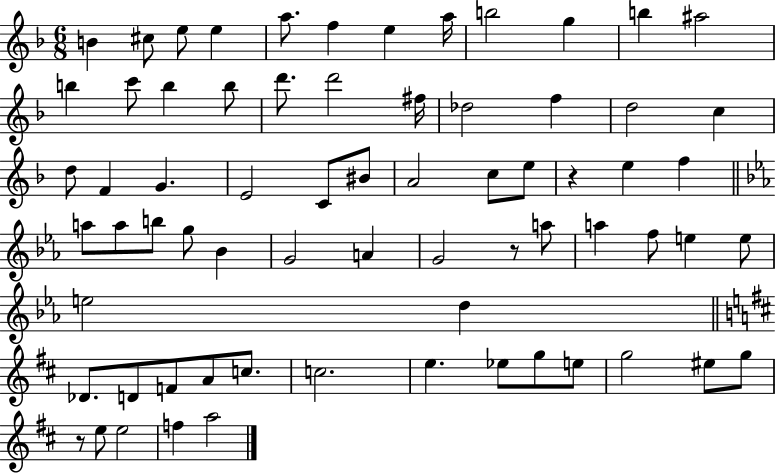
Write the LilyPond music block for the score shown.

{
  \clef treble
  \numericTimeSignature
  \time 6/8
  \key f \major
  b'4 cis''8 e''8 e''4 | a''8. f''4 e''4 a''16 | b''2 g''4 | b''4 ais''2 | \break b''4 c'''8 b''4 b''8 | d'''8. d'''2 fis''16 | des''2 f''4 | d''2 c''4 | \break d''8 f'4 g'4. | e'2 c'8 bis'8 | a'2 c''8 e''8 | r4 e''4 f''4 | \break \bar "||" \break \key c \minor a''8 a''8 b''8 g''8 bes'4 | g'2 a'4 | g'2 r8 a''8 | a''4 f''8 e''4 e''8 | \break e''2 d''4 | \bar "||" \break \key d \major des'8. d'8 f'8 a'8 c''8. | c''2. | e''4. ees''8 g''8 e''8 | g''2 eis''8 g''8 | \break r8 e''8 e''2 | f''4 a''2 | \bar "|."
}